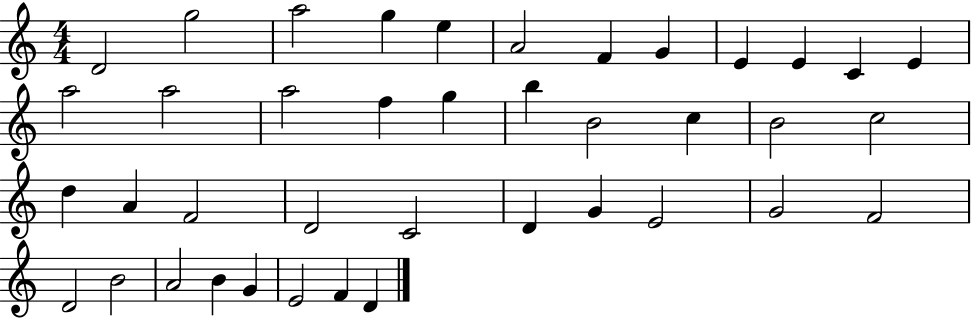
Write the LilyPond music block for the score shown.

{
  \clef treble
  \numericTimeSignature
  \time 4/4
  \key c \major
  d'2 g''2 | a''2 g''4 e''4 | a'2 f'4 g'4 | e'4 e'4 c'4 e'4 | \break a''2 a''2 | a''2 f''4 g''4 | b''4 b'2 c''4 | b'2 c''2 | \break d''4 a'4 f'2 | d'2 c'2 | d'4 g'4 e'2 | g'2 f'2 | \break d'2 b'2 | a'2 b'4 g'4 | e'2 f'4 d'4 | \bar "|."
}